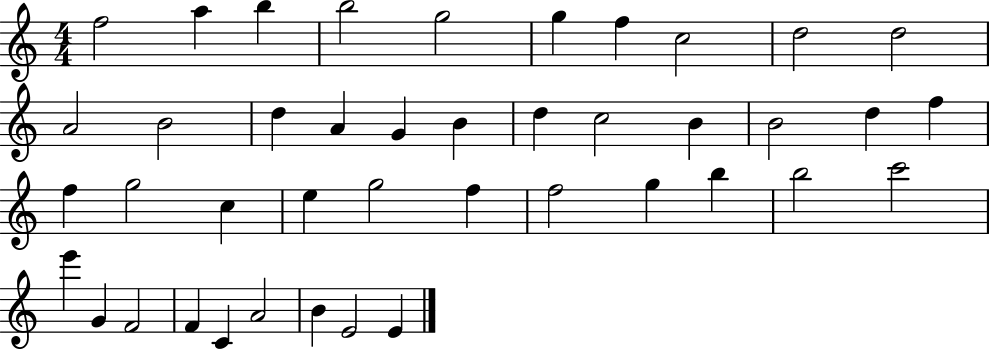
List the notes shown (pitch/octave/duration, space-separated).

F5/h A5/q B5/q B5/h G5/h G5/q F5/q C5/h D5/h D5/h A4/h B4/h D5/q A4/q G4/q B4/q D5/q C5/h B4/q B4/h D5/q F5/q F5/q G5/h C5/q E5/q G5/h F5/q F5/h G5/q B5/q B5/h C6/h E6/q G4/q F4/h F4/q C4/q A4/h B4/q E4/h E4/q